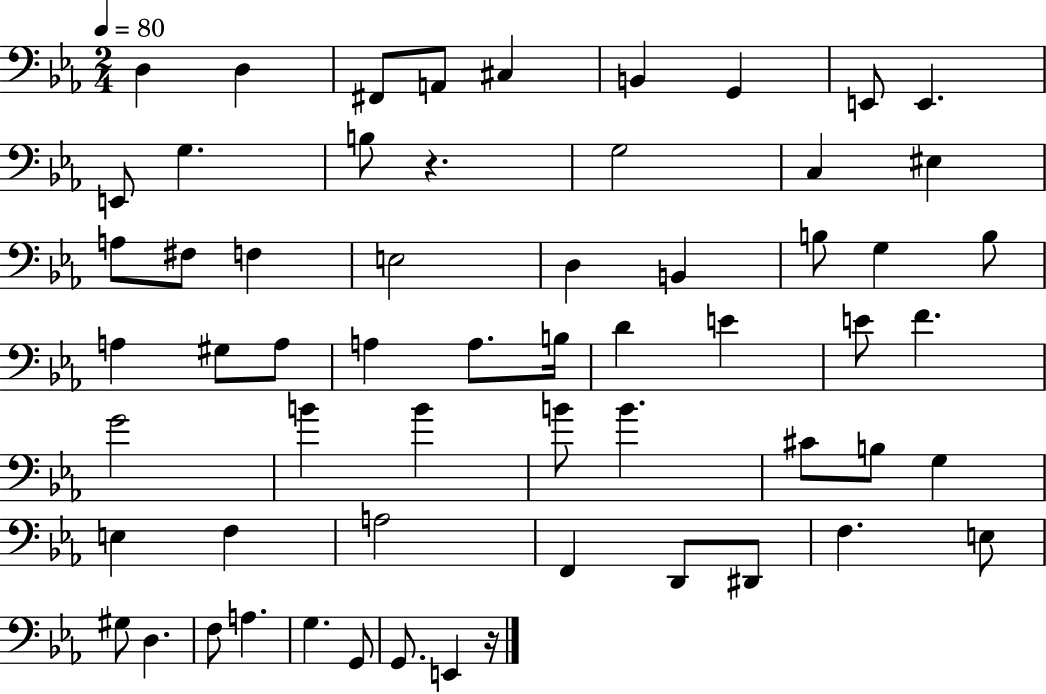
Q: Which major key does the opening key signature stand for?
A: Eb major